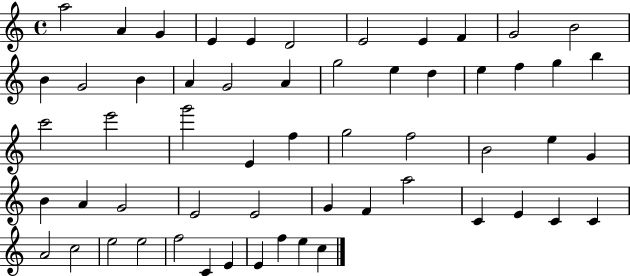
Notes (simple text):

A5/h A4/q G4/q E4/q E4/q D4/h E4/h E4/q F4/q G4/h B4/h B4/q G4/h B4/q A4/q G4/h A4/q G5/h E5/q D5/q E5/q F5/q G5/q B5/q C6/h E6/h G6/h E4/q F5/q G5/h F5/h B4/h E5/q G4/q B4/q A4/q G4/h E4/h E4/h G4/q F4/q A5/h C4/q E4/q C4/q C4/q A4/h C5/h E5/h E5/h F5/h C4/q E4/q E4/q F5/q E5/q C5/q